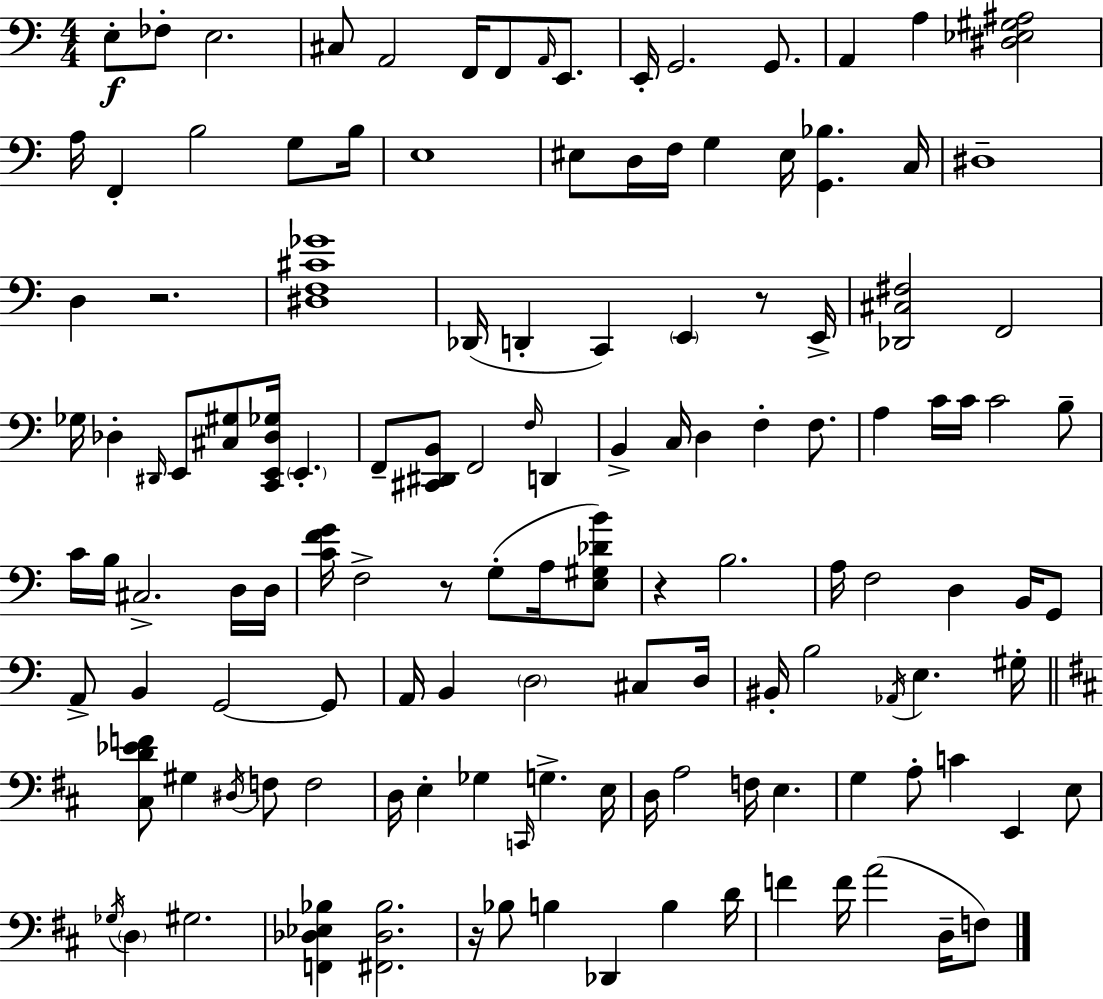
E3/e Fb3/e E3/h. C#3/e A2/h F2/s F2/e {A2/s} E2/e. E2/s G2/h. G2/e. A2/q A3/q [D#3,Eb3,G#3,A#3]/h A3/s F2/q B3/h G3/e B3/s E3/w E#3/e D3/s F3/s G3/q E#3/s [G2,Bb3]/q. C3/s D#3/w D3/q R/h. [D#3,F3,C#4,Gb4]/w Db2/s D2/q C2/q E2/q R/e E2/s [Db2,C#3,F#3]/h F2/h Gb3/s Db3/q {D#2/s} E2/e [C#3,G#3]/e [C2,E2,Db3,Gb3]/s E2/q. F2/e [C#2,D#2,B2]/e F2/h {F3/s} D2/q B2/q C3/s D3/q F3/q F3/e. A3/q C4/s C4/s C4/h B3/e C4/s B3/s C#3/h. D3/s D3/s [C4,F4,G4]/s F3/h R/e G3/e A3/s [E3,G#3,Db4,B4]/e R/q B3/h. A3/s F3/h D3/q B2/s G2/e A2/e B2/q G2/h G2/e A2/s B2/q D3/h C#3/e D3/s B#2/s B3/h {Ab2/s} E3/q. G#3/s [C#3,D4,Eb4,F4]/e G#3/q {D#3/s} F3/e F3/h D3/s E3/q Gb3/q {C2/s} G3/q. E3/s D3/s A3/h F3/s E3/q. G3/q A3/e C4/q E2/q E3/e {Gb3/s} D3/q G#3/h. [F2,Db3,Eb3,Bb3]/q [F#2,Db3,Bb3]/h. R/s Bb3/e B3/q Db2/q B3/q D4/s F4/q F4/s A4/h D3/s F3/e